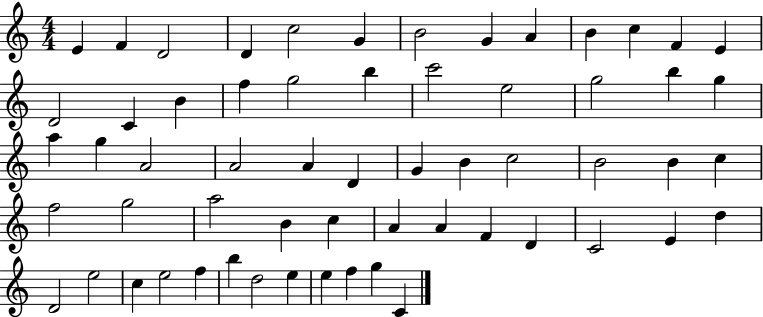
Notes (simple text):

E4/q F4/q D4/h D4/q C5/h G4/q B4/h G4/q A4/q B4/q C5/q F4/q E4/q D4/h C4/q B4/q F5/q G5/h B5/q C6/h E5/h G5/h B5/q G5/q A5/q G5/q A4/h A4/h A4/q D4/q G4/q B4/q C5/h B4/h B4/q C5/q F5/h G5/h A5/h B4/q C5/q A4/q A4/q F4/q D4/q C4/h E4/q D5/q D4/h E5/h C5/q E5/h F5/q B5/q D5/h E5/q E5/q F5/q G5/q C4/q